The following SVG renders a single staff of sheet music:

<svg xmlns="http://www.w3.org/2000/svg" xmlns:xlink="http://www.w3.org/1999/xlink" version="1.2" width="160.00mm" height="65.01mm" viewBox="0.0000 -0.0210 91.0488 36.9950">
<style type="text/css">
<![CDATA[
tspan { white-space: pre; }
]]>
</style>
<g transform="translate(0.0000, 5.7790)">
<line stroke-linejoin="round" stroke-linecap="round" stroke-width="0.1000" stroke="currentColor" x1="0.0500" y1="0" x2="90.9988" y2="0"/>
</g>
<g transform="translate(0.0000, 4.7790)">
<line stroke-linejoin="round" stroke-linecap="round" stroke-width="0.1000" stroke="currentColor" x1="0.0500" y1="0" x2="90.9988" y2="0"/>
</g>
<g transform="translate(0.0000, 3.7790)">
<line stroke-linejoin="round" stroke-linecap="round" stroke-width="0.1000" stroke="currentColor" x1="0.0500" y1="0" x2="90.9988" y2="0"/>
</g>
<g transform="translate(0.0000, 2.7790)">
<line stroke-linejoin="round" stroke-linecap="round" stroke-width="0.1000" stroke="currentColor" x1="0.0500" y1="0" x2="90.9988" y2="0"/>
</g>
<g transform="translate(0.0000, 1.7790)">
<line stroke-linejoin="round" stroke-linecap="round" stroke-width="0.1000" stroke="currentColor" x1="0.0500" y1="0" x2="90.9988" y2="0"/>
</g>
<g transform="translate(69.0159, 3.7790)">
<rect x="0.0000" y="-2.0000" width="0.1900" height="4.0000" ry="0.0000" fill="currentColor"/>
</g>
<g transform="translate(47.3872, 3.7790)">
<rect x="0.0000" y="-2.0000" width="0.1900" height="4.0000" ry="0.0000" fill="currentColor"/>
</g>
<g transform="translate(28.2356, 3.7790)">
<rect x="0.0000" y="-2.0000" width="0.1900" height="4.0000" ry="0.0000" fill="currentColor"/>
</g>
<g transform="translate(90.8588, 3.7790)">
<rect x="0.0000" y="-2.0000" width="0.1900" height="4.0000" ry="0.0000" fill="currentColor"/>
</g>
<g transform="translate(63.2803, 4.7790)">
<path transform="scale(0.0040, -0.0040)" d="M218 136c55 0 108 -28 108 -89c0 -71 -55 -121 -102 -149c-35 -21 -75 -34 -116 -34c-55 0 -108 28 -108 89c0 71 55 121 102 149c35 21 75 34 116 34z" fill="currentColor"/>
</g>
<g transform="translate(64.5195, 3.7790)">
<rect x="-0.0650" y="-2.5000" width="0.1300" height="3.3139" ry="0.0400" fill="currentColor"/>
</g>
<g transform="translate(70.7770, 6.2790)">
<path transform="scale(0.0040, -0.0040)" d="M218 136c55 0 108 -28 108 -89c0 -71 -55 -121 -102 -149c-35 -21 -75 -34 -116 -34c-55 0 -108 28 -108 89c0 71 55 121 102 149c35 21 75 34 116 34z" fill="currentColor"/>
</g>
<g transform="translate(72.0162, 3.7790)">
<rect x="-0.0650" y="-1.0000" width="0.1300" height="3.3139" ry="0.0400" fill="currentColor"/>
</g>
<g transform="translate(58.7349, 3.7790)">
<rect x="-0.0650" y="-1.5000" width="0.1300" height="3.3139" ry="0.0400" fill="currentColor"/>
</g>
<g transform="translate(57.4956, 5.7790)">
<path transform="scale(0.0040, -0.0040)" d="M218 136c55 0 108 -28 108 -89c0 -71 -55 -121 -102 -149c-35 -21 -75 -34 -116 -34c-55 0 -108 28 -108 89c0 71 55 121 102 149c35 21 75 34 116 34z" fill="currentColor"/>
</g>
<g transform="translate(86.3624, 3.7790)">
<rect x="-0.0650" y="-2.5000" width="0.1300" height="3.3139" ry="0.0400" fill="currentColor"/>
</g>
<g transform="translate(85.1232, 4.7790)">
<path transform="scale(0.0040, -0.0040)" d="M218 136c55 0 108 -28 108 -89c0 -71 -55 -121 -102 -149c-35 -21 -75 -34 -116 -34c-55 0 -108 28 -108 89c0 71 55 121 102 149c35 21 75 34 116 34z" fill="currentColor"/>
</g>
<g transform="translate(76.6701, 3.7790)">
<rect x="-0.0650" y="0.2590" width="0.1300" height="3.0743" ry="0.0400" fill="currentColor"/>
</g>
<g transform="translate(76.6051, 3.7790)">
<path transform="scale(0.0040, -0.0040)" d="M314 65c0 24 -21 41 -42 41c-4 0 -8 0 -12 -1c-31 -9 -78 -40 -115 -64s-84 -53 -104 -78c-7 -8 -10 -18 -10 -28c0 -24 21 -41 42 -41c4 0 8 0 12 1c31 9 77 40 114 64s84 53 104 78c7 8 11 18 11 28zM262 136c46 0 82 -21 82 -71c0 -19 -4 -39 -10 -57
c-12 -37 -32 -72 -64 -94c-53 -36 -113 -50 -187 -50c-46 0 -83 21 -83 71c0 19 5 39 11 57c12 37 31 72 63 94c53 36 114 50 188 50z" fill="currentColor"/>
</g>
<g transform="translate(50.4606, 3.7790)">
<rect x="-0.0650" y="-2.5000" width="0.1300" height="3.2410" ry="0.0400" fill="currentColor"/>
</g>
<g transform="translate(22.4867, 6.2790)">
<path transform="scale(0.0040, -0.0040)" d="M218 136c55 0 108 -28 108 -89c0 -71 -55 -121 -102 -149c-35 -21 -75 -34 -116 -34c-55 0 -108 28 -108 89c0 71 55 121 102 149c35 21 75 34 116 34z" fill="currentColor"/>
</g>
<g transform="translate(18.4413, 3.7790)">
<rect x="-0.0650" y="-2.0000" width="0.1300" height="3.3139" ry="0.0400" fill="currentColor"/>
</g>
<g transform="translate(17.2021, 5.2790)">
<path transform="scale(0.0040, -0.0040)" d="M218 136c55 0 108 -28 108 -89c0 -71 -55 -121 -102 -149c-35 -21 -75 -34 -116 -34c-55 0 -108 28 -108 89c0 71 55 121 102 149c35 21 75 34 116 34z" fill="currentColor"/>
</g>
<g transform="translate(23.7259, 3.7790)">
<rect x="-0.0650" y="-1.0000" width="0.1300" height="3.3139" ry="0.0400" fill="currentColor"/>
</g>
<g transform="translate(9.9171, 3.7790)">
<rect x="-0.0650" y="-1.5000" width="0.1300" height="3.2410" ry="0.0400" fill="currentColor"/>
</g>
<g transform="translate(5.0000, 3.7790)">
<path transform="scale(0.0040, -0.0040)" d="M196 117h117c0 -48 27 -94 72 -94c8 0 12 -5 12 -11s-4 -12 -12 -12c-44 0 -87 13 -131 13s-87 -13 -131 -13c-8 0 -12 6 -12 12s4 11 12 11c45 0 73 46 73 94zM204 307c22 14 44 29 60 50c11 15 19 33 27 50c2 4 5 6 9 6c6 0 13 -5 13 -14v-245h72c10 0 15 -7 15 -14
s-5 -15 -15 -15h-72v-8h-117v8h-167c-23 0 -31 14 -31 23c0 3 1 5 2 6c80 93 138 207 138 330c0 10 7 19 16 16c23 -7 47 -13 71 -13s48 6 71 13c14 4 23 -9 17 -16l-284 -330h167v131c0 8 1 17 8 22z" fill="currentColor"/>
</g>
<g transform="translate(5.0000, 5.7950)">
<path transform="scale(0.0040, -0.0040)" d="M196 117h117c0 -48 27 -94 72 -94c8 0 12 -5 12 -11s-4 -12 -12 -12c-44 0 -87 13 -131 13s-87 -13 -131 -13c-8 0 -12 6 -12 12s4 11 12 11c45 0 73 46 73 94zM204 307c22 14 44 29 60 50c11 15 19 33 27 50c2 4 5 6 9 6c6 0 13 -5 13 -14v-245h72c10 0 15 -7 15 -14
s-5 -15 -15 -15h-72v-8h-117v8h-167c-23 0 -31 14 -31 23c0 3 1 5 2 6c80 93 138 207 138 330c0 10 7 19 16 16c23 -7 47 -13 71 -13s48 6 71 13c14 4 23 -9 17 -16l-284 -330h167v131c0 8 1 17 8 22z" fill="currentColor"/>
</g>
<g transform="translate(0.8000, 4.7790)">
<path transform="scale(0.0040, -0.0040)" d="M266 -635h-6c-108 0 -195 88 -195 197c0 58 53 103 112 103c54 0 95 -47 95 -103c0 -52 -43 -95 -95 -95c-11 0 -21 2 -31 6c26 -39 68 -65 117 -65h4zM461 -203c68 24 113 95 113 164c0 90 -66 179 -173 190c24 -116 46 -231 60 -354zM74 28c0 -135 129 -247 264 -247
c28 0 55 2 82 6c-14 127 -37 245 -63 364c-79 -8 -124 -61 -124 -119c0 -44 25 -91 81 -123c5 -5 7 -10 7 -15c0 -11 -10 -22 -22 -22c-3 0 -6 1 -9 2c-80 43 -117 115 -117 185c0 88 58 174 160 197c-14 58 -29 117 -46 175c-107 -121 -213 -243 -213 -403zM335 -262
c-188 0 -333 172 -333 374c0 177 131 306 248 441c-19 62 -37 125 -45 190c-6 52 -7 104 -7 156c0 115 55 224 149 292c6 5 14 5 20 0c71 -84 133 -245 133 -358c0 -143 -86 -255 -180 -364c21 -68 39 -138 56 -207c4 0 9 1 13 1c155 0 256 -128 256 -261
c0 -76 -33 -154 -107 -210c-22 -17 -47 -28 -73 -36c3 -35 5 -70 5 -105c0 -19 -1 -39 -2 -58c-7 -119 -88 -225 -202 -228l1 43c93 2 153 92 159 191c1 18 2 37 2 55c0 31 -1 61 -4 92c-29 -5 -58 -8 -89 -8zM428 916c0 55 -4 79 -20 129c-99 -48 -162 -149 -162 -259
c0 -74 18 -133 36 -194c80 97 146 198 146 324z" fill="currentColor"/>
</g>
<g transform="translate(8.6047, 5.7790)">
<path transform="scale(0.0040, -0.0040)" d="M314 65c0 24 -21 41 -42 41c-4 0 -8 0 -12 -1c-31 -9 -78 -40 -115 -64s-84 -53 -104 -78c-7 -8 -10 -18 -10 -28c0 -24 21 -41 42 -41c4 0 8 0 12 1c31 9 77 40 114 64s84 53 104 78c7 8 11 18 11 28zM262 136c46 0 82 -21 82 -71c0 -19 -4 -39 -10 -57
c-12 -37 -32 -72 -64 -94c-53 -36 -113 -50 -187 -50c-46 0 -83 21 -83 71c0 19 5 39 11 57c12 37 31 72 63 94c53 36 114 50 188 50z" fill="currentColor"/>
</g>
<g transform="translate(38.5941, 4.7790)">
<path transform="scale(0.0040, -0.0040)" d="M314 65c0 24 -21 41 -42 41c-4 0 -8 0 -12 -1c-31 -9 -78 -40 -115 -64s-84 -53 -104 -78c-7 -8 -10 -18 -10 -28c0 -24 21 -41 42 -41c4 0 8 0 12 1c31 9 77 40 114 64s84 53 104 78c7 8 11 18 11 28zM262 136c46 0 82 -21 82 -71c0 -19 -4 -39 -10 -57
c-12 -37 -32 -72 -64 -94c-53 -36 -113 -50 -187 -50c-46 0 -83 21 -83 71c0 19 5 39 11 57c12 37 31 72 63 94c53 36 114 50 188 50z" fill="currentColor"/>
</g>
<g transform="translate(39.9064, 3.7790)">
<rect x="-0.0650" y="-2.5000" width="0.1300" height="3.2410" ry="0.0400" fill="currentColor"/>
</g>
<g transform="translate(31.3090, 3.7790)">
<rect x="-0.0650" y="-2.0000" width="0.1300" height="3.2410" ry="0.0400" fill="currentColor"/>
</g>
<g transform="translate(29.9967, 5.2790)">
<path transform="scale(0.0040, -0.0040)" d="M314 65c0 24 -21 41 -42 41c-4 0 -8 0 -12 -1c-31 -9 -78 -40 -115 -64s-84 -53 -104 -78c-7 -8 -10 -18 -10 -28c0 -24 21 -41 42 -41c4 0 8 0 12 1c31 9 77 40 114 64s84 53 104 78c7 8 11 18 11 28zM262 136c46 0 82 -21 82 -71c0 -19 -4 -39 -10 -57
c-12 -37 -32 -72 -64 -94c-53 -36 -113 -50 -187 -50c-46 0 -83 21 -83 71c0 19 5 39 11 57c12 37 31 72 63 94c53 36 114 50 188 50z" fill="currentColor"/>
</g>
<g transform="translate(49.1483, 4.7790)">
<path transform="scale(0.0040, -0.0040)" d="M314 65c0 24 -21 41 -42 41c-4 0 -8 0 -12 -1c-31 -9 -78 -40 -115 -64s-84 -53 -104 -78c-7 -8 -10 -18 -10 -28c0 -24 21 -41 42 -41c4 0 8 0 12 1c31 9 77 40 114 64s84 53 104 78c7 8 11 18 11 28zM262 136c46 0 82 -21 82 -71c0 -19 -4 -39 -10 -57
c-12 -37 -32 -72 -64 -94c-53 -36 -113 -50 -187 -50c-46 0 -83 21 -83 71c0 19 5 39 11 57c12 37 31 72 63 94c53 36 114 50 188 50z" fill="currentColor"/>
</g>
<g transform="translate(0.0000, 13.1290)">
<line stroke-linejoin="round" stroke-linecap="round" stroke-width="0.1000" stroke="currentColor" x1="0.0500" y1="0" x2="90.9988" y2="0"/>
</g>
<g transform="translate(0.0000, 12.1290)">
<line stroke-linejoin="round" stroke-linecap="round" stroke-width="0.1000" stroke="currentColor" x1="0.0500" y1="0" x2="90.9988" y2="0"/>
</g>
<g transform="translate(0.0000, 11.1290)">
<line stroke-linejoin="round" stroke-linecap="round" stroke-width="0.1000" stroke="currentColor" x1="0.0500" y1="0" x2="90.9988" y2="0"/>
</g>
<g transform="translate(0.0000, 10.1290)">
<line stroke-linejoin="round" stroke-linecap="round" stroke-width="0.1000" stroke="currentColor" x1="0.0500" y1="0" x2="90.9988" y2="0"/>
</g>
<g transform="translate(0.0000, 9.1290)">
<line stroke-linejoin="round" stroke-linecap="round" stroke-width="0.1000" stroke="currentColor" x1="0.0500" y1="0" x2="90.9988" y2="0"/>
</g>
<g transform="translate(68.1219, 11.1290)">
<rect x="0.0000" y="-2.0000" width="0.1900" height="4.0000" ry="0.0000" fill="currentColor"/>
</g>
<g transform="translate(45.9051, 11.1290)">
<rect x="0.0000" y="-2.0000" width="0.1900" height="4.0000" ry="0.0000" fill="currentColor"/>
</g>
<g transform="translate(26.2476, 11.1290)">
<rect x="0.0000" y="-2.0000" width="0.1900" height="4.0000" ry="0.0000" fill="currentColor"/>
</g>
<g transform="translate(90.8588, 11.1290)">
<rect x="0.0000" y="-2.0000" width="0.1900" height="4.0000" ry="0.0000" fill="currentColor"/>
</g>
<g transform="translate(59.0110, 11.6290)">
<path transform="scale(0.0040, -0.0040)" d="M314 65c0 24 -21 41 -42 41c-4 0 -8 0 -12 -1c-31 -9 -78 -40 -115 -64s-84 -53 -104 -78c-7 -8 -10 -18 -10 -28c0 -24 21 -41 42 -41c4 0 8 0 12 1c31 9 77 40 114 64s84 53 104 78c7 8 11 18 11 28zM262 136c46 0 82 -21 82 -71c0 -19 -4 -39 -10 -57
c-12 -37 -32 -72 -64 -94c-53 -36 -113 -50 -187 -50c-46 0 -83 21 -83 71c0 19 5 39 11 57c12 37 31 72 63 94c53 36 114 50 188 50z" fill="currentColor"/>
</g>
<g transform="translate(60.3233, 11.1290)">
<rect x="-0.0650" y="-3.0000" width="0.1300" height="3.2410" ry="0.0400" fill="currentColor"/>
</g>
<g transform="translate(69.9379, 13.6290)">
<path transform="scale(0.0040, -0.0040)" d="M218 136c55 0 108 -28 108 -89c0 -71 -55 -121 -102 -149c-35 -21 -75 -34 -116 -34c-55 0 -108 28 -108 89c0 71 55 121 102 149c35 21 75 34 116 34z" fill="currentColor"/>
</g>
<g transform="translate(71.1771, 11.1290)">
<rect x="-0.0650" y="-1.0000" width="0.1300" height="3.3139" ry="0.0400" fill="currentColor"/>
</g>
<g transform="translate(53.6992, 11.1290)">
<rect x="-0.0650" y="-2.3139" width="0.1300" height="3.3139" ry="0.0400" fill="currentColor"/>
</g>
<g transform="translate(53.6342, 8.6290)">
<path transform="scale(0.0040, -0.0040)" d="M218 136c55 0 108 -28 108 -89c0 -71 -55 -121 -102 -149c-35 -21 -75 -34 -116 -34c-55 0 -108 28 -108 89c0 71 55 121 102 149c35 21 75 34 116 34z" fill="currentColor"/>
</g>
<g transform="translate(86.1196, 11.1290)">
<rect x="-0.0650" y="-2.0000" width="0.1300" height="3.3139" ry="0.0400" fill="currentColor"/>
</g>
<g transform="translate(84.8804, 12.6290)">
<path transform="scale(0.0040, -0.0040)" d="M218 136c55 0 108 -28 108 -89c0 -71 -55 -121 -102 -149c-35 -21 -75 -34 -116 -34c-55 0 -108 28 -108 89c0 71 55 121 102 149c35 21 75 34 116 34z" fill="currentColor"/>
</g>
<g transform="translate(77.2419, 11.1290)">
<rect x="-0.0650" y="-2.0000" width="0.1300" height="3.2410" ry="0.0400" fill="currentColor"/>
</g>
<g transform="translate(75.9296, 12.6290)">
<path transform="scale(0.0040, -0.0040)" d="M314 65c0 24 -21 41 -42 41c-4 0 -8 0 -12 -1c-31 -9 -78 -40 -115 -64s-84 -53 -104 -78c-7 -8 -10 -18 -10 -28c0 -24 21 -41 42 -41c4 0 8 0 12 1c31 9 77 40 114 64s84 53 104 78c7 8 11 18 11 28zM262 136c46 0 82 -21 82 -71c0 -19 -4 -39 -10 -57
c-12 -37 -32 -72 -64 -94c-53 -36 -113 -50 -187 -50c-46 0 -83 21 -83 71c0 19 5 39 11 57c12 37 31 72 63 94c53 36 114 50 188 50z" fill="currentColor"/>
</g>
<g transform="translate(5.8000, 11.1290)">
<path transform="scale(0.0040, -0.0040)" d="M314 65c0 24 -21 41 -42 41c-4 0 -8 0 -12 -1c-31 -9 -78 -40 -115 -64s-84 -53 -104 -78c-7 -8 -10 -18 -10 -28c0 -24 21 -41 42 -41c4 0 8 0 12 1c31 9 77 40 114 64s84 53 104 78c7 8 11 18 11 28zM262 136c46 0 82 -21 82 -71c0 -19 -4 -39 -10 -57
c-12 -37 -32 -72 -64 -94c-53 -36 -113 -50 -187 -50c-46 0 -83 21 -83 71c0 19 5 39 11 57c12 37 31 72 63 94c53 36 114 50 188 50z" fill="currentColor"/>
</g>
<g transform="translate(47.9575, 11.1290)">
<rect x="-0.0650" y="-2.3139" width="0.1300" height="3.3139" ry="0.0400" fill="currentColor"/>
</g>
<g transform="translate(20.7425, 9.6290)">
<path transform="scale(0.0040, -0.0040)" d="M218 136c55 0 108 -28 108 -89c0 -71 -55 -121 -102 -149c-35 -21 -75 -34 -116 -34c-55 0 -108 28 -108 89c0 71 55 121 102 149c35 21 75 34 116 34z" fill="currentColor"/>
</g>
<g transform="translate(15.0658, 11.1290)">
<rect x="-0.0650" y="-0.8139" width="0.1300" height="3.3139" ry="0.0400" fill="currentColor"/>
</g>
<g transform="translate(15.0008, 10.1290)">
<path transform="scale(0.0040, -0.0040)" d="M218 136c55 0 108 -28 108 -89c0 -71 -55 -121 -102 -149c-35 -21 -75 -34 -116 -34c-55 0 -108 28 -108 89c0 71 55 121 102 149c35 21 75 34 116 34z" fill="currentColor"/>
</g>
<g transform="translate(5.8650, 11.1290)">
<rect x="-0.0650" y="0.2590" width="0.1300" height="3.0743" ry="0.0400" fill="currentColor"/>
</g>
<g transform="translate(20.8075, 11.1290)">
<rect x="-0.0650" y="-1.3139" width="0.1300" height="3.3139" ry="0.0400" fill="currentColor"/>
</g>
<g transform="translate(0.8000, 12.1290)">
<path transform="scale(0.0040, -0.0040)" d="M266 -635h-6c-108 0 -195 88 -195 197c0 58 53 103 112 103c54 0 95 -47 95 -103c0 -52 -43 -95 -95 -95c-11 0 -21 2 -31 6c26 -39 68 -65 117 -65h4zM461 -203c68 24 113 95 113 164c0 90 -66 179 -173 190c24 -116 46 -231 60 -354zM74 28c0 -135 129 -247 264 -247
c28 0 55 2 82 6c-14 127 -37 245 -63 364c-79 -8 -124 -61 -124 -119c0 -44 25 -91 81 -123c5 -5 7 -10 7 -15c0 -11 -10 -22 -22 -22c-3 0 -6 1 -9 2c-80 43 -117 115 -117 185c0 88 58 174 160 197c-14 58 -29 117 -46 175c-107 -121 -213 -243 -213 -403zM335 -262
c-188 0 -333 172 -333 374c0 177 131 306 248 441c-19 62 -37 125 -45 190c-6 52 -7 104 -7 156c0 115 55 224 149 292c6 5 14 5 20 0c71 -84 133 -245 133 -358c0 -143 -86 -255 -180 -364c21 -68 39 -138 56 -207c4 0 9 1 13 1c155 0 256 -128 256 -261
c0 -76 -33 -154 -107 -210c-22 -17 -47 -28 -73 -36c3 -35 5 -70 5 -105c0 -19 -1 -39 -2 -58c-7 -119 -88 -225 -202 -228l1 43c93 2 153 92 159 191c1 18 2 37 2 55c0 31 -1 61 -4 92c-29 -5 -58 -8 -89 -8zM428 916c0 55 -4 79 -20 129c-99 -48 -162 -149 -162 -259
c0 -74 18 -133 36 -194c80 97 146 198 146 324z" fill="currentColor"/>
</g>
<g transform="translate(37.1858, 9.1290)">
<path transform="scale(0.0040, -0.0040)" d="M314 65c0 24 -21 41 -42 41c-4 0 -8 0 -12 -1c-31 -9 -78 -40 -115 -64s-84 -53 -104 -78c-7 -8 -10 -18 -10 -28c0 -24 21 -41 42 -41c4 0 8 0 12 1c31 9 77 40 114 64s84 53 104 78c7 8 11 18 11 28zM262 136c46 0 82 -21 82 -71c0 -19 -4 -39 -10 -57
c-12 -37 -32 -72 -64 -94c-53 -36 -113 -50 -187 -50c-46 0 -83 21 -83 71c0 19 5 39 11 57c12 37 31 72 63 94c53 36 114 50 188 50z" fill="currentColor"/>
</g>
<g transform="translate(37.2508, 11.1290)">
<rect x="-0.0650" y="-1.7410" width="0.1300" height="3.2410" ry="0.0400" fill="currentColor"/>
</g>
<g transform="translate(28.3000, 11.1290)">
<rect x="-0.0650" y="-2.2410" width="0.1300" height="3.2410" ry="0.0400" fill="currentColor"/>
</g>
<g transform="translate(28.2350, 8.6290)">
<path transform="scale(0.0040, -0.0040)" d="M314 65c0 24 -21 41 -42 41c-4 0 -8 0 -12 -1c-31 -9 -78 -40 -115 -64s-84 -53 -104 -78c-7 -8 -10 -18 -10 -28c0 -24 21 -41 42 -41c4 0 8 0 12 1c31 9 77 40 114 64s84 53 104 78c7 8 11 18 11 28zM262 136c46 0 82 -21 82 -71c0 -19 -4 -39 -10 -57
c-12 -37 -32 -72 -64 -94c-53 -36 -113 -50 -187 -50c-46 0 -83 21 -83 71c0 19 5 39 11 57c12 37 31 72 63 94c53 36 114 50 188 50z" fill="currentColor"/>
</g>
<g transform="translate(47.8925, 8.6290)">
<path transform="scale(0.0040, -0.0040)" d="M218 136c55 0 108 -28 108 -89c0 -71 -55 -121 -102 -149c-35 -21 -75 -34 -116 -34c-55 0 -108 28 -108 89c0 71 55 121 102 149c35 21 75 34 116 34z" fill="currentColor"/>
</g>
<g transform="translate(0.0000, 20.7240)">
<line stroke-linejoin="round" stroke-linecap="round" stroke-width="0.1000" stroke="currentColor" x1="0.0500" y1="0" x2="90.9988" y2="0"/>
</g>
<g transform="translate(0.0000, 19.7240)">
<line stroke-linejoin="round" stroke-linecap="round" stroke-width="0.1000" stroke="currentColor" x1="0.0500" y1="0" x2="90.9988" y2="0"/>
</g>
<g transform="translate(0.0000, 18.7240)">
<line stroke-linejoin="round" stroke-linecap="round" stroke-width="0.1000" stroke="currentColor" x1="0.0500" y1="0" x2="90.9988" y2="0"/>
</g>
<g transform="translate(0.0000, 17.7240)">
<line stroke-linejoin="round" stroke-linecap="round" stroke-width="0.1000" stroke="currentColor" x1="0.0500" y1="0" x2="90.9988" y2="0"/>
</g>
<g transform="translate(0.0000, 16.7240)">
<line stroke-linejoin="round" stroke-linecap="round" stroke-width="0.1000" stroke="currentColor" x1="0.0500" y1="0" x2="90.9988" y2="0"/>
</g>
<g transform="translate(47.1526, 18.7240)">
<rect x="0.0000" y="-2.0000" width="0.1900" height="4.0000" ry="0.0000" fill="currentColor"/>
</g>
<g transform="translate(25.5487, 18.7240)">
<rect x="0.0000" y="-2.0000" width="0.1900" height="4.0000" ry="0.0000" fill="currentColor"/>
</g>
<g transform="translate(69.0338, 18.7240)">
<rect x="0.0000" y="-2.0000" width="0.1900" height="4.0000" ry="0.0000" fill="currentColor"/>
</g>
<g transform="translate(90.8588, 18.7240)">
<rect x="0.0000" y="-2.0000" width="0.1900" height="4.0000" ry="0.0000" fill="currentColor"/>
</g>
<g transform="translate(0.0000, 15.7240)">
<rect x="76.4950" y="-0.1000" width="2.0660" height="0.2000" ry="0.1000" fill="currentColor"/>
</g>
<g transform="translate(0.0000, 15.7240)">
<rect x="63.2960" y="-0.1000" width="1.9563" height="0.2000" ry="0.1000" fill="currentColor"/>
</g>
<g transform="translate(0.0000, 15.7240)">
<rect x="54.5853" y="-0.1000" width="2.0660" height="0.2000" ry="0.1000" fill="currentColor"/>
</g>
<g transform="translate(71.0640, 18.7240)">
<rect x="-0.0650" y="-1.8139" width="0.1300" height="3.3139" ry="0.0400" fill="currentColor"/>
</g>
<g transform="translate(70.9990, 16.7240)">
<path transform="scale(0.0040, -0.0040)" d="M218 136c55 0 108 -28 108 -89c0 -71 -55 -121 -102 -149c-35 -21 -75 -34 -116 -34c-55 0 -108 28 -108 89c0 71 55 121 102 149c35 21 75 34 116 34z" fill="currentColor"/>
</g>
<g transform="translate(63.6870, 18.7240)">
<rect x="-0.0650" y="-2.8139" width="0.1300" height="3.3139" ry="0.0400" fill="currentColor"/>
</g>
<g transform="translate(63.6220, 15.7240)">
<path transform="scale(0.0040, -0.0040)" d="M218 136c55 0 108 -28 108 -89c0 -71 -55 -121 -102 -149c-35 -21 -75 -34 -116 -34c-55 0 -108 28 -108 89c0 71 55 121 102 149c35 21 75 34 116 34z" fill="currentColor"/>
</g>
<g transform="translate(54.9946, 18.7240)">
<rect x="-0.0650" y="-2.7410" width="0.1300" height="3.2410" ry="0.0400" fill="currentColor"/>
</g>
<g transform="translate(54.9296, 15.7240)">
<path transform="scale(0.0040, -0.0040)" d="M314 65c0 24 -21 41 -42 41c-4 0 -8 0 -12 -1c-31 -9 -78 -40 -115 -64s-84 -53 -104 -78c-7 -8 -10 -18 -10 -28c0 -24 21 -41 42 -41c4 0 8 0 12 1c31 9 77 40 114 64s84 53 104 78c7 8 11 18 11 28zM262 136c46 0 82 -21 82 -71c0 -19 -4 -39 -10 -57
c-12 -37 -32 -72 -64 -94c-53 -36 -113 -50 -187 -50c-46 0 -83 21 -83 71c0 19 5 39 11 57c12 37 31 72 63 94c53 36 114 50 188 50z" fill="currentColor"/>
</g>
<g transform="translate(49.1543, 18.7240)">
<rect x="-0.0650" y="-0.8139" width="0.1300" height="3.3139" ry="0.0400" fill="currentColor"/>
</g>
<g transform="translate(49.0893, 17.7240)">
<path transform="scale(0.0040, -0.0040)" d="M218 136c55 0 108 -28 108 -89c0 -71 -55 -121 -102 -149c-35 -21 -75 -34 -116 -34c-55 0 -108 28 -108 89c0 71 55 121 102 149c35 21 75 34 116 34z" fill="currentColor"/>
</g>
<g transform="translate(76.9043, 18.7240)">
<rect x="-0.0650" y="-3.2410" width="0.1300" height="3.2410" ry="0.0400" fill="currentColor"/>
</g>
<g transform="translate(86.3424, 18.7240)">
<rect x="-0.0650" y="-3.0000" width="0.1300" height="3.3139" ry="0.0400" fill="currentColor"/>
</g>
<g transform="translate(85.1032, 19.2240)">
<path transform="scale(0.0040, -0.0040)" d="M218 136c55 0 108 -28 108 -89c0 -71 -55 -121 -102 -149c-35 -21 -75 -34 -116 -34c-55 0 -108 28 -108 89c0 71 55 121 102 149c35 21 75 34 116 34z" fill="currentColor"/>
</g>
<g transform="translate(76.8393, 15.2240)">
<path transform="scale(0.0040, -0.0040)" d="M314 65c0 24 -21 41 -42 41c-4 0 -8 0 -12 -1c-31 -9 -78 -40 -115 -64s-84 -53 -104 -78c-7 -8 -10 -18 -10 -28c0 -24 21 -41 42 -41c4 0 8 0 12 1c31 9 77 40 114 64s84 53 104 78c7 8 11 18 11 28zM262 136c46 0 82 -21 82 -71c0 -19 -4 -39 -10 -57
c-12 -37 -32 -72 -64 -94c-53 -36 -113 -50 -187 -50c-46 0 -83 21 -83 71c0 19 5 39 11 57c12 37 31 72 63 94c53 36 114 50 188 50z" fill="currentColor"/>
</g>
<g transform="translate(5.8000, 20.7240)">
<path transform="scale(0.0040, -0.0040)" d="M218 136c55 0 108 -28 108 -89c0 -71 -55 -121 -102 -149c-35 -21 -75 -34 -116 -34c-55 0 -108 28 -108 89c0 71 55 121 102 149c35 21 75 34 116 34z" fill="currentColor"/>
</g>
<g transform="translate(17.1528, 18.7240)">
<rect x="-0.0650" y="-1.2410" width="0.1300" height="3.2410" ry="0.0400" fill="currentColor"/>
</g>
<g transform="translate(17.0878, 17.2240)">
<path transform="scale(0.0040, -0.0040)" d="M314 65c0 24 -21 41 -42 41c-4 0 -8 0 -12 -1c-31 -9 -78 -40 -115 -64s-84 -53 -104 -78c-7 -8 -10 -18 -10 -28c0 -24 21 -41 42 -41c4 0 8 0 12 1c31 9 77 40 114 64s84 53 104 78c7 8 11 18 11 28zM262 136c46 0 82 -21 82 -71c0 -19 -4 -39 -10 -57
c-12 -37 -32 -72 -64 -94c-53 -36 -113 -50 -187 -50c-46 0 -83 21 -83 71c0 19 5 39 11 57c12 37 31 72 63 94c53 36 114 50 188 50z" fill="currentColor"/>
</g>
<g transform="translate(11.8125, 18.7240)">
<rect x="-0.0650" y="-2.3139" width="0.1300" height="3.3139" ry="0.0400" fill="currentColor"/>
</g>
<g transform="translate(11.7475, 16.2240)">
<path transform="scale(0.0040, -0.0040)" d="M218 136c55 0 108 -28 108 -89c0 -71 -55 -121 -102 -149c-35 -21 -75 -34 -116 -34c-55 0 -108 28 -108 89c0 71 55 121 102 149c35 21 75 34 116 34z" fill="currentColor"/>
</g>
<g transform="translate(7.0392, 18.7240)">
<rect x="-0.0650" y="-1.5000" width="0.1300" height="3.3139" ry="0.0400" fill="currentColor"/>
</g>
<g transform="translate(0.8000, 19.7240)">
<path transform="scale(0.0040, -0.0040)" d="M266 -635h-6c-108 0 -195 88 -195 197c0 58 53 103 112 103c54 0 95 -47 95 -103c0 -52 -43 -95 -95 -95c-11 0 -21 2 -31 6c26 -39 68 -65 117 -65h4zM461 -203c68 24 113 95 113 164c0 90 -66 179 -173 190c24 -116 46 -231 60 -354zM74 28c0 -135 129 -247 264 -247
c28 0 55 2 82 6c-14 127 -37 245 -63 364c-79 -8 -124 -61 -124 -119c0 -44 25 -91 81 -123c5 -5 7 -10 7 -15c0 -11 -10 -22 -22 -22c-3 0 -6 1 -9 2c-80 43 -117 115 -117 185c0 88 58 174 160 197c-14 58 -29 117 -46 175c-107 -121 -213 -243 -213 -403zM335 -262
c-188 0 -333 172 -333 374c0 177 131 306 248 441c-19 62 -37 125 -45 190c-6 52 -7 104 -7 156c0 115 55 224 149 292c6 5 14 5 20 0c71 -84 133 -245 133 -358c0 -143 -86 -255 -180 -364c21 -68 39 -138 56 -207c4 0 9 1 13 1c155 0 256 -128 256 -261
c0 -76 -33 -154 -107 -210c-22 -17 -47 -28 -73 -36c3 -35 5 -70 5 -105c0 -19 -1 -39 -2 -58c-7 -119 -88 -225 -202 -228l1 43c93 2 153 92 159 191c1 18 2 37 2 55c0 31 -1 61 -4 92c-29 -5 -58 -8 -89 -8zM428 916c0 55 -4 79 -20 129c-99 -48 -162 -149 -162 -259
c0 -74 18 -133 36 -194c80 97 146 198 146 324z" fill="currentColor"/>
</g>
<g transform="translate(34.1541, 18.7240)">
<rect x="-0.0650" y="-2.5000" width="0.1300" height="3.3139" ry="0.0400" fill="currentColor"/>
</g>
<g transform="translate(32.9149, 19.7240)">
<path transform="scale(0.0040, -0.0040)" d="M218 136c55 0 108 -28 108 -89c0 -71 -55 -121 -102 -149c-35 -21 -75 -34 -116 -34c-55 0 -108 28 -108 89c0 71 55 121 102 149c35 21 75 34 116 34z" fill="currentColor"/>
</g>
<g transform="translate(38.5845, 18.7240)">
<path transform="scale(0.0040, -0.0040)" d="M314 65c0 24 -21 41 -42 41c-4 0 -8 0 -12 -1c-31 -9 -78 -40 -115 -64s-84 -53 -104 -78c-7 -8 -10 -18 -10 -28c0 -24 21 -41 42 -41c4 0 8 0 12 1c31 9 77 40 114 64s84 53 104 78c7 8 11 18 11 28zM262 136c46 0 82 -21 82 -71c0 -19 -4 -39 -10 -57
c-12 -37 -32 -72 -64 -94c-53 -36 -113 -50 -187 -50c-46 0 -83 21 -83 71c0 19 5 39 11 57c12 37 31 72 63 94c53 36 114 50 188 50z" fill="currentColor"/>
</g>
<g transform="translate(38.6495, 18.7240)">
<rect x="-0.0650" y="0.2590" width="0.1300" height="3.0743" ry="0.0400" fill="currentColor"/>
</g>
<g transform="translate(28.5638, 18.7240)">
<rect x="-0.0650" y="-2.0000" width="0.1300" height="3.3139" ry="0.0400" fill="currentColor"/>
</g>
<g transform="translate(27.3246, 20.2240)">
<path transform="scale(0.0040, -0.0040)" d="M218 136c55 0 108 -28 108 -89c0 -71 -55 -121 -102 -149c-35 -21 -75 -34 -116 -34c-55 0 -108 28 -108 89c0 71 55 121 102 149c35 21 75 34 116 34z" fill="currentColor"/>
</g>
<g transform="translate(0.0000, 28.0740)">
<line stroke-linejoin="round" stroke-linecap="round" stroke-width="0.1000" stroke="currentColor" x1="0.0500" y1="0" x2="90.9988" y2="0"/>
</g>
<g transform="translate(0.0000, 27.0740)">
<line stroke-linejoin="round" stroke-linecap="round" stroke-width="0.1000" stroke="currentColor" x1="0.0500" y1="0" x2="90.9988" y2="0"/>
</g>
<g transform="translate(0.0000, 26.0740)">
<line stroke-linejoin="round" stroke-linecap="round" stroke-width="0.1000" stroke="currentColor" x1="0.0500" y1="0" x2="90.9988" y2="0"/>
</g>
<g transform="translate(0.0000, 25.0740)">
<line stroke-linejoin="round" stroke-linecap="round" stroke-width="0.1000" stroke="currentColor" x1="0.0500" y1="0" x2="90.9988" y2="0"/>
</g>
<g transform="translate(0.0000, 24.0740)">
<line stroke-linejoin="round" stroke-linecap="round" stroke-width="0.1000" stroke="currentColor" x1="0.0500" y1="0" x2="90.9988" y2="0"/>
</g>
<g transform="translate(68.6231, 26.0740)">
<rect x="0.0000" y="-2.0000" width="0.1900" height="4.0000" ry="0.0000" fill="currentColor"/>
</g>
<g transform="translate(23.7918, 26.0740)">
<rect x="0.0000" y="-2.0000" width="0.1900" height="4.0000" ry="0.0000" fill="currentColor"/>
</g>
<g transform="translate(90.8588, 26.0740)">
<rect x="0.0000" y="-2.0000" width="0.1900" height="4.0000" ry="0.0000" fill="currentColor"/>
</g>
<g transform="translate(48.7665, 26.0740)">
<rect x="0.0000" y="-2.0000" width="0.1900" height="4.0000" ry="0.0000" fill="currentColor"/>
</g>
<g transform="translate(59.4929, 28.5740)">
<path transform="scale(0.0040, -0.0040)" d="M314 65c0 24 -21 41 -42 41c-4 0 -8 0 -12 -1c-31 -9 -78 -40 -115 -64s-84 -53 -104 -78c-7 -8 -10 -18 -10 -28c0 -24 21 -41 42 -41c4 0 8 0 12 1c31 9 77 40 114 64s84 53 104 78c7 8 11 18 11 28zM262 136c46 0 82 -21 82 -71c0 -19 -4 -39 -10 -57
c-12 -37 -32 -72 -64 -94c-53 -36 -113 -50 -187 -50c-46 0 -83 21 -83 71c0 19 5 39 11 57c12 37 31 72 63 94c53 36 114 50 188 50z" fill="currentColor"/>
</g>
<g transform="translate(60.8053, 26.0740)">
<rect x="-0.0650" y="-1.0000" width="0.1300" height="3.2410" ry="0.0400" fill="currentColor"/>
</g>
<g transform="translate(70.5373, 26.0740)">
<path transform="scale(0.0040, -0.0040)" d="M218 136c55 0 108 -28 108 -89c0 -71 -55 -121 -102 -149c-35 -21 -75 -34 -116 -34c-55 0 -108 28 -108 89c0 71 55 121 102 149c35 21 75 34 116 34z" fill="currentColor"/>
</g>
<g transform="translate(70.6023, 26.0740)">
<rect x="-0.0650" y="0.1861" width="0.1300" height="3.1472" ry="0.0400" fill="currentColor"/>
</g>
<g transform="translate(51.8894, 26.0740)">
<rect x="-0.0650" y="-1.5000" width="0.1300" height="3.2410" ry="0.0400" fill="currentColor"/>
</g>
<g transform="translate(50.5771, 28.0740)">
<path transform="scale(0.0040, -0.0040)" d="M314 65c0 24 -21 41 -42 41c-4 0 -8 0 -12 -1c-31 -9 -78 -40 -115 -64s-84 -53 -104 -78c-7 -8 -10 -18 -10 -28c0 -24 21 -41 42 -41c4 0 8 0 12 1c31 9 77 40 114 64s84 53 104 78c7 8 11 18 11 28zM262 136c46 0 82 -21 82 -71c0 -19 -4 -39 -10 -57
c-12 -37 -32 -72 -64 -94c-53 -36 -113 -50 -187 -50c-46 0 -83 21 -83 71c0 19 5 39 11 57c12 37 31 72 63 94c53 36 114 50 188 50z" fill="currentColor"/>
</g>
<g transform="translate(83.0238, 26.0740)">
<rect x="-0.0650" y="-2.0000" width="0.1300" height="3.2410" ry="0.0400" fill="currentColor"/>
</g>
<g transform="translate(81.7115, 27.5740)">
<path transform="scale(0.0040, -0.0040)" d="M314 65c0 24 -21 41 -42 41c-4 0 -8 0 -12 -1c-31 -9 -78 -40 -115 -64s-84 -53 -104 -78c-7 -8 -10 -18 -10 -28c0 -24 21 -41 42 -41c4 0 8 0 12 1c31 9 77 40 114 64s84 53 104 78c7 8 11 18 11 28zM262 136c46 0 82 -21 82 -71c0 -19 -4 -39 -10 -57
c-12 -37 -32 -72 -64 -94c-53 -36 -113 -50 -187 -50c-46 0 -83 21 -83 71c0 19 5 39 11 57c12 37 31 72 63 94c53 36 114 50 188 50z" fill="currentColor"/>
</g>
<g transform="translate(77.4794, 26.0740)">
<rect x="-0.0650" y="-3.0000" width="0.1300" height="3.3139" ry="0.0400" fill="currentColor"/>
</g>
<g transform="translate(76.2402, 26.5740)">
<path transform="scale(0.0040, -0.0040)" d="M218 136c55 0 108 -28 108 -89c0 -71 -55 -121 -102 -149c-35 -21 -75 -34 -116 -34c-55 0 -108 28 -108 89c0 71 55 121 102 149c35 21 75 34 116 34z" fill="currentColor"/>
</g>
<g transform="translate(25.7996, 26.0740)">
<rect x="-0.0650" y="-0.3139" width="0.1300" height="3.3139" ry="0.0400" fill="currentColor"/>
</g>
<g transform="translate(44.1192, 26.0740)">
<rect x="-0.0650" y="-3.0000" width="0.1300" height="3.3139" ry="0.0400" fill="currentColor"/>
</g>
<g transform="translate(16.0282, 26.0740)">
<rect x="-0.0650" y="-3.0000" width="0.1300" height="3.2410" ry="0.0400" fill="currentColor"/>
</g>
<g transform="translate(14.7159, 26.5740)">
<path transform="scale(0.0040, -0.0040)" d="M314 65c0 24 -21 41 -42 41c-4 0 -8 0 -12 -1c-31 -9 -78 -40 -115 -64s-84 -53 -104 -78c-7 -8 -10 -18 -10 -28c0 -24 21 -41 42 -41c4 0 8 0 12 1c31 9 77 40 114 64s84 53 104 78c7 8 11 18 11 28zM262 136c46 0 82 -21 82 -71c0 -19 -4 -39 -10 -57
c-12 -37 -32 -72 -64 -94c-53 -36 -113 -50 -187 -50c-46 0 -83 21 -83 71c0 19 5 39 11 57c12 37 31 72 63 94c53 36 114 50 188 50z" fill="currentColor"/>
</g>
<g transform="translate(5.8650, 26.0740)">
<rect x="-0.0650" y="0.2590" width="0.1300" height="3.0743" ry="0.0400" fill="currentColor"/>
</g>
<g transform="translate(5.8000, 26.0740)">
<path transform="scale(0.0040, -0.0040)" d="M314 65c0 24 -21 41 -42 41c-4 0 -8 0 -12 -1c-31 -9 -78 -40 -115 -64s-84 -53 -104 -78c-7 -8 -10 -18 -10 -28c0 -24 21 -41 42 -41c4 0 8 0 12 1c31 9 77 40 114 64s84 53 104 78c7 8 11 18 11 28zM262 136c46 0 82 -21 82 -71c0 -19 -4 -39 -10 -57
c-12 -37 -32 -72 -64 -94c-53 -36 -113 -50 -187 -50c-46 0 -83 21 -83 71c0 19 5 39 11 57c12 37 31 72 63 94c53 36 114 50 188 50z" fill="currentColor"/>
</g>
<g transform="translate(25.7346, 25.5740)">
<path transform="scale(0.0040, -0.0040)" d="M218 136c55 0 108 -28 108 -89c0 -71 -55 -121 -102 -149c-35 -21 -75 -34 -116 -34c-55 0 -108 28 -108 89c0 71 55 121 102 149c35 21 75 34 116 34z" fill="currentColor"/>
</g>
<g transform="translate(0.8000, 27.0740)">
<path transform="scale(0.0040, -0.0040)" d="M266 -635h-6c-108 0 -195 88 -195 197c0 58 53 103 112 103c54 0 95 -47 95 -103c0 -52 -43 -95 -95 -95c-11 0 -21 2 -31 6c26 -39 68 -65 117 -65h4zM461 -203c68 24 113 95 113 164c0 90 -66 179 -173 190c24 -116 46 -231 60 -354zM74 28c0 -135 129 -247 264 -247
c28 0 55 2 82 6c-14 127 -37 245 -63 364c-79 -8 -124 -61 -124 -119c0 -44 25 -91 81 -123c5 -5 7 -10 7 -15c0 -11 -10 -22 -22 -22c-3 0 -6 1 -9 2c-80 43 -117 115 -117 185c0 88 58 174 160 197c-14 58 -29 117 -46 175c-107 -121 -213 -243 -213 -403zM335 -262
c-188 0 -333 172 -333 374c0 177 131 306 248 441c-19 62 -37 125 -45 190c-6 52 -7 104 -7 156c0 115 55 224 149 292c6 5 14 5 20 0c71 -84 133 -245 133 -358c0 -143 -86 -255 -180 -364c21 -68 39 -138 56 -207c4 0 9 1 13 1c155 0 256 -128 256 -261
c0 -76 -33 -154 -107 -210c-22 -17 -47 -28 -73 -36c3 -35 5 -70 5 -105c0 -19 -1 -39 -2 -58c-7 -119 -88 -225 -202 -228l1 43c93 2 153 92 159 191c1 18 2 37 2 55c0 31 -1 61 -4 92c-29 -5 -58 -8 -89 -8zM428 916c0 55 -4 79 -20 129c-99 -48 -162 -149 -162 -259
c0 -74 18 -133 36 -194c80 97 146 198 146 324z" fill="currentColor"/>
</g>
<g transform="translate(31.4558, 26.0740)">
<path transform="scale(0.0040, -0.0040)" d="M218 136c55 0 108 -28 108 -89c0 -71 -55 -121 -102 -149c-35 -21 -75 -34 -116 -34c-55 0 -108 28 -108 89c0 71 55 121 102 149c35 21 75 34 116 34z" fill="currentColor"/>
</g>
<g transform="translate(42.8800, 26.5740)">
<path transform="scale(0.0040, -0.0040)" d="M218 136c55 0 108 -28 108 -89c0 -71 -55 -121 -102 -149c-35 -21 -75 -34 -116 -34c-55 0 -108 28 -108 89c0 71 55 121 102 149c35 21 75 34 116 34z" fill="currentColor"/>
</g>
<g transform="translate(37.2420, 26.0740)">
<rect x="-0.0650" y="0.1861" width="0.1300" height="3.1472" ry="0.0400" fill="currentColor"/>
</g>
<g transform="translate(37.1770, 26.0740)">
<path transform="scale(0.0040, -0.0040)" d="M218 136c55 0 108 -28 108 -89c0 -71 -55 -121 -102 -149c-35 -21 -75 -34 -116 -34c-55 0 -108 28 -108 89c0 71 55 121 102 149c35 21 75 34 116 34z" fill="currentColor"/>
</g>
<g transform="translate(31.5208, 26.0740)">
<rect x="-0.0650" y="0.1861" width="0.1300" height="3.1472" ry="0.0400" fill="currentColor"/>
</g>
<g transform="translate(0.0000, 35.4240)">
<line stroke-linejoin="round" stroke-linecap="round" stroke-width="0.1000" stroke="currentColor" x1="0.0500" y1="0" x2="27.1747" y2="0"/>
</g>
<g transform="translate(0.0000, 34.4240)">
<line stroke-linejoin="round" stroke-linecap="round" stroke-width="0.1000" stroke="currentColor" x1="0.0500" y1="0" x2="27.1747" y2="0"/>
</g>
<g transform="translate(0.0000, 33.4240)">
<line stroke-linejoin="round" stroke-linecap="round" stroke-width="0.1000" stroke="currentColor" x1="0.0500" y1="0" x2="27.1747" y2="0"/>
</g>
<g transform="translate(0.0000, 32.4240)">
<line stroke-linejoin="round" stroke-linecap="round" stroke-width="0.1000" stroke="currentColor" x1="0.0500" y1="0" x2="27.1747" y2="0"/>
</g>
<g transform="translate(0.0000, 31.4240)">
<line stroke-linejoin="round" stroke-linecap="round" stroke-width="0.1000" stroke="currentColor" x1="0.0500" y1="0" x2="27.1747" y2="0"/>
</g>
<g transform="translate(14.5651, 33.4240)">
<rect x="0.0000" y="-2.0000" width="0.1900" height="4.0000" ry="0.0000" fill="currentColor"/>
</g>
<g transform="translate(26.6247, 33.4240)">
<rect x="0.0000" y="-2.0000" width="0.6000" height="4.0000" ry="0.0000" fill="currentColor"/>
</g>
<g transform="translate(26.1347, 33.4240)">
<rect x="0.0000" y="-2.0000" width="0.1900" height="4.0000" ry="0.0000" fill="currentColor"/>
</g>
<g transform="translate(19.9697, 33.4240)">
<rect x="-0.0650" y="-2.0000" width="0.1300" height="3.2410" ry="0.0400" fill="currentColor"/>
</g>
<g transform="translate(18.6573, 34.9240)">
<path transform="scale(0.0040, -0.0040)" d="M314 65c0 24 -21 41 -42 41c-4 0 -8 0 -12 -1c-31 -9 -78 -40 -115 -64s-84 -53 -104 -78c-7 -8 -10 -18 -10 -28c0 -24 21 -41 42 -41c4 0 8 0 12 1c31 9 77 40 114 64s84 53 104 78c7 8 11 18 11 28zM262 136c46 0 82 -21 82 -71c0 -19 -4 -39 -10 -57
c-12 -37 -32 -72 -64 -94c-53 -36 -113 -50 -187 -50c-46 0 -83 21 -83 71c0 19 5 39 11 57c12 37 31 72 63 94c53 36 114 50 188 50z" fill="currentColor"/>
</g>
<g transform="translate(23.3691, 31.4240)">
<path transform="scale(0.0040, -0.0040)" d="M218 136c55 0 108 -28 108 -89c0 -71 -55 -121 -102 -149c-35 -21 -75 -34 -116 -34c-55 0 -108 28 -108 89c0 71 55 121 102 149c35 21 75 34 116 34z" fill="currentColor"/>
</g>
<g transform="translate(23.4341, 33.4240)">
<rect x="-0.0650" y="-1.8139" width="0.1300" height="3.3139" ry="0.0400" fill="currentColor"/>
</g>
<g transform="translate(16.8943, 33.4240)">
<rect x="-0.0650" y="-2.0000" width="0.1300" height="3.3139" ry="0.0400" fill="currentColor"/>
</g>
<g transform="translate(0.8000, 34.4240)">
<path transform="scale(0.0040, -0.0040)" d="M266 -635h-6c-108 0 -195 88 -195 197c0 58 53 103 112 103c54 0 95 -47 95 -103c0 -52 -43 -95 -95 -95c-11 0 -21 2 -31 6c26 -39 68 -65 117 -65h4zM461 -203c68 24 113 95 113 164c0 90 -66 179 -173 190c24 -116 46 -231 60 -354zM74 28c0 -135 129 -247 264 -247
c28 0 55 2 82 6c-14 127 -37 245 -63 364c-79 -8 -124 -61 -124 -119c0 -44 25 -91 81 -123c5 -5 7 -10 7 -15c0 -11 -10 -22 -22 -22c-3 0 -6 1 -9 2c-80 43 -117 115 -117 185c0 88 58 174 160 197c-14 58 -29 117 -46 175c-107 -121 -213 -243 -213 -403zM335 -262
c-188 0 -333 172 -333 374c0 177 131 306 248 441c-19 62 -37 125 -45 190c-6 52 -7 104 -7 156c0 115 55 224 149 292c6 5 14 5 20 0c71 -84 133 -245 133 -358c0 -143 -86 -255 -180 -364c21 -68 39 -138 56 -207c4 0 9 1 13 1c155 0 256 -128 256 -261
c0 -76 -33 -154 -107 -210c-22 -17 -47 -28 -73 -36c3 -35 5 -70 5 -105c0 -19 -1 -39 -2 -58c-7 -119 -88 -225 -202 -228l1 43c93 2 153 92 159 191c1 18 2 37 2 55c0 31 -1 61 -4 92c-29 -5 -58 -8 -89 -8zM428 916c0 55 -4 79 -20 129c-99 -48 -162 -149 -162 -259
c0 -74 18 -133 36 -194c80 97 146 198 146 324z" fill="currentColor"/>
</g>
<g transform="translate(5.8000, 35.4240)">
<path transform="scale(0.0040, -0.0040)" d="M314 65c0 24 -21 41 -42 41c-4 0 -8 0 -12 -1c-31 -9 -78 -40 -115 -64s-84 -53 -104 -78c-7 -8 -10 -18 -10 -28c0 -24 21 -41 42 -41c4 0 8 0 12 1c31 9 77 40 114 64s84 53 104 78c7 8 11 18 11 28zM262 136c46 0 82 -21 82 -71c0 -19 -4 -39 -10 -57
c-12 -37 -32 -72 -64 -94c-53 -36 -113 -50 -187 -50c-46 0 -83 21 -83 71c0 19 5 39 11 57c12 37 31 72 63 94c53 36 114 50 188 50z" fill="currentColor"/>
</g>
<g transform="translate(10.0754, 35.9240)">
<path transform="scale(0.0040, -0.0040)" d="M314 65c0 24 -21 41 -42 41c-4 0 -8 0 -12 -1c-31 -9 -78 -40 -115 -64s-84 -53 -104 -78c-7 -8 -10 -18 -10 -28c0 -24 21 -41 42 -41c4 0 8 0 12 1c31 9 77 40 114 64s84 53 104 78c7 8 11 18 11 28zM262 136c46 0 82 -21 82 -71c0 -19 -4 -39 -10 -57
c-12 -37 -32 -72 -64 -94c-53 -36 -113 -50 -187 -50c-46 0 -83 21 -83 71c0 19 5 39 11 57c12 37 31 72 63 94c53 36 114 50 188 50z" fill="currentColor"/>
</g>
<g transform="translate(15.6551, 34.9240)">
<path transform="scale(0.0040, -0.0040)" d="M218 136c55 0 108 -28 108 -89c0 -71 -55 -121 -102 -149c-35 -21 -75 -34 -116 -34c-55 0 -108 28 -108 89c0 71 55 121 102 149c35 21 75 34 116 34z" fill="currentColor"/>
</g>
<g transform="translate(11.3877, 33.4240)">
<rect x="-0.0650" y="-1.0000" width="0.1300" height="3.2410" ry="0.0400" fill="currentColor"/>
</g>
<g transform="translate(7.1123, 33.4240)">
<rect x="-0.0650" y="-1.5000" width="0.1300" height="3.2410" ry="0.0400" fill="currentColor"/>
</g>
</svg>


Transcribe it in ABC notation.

X:1
T:
M:4/4
L:1/8
K:C
E4 F2 D2 | F4 G4 | G4 E2 G2 | D2 B4 G2 |
B4 d2 e2 | g4 f4 | g2 g2 A4 | D2 F4 F2 |
E2 g2 e4 | F2 G2 B4 | d2 a4 a2 | f2 b4 A2 |
B4 A4 | c2 B2 B2 A2 | E4 D4 | B2 A2 F4 |
E4 D4 | F2 F4 f2 |]